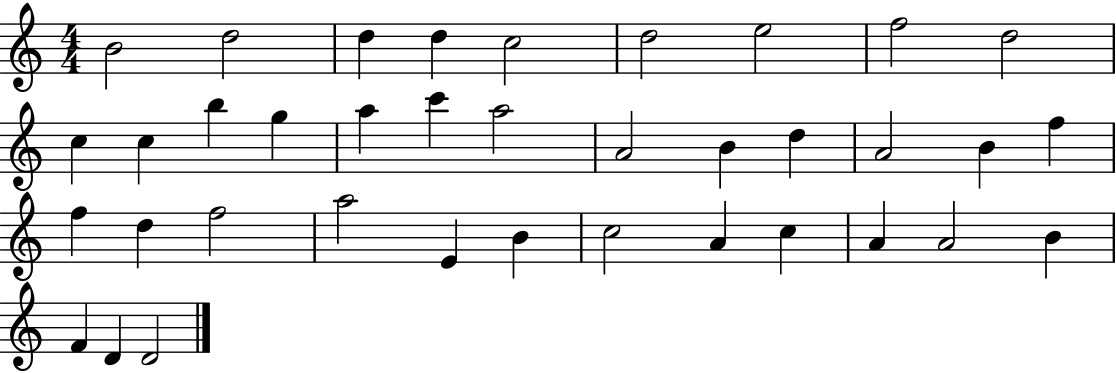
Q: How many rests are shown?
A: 0